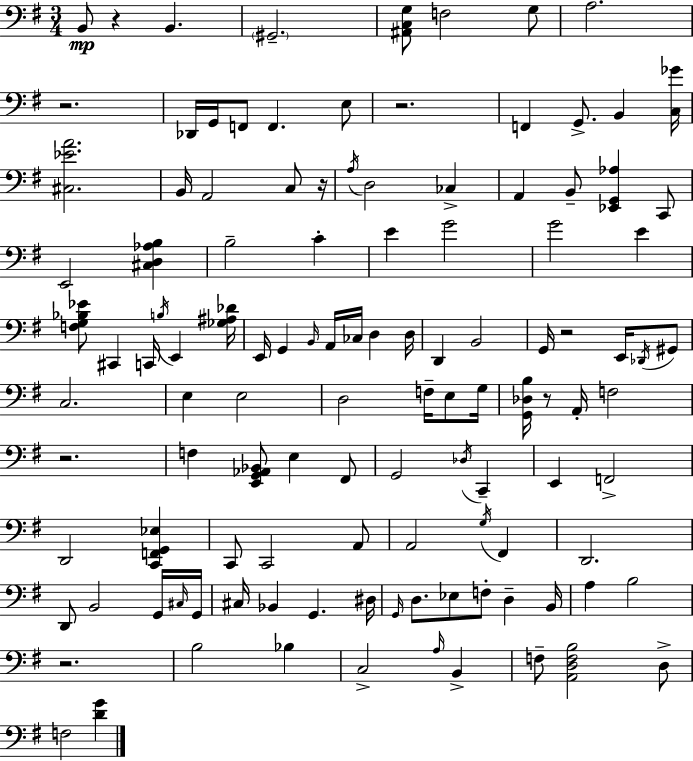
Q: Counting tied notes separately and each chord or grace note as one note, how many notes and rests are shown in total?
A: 117